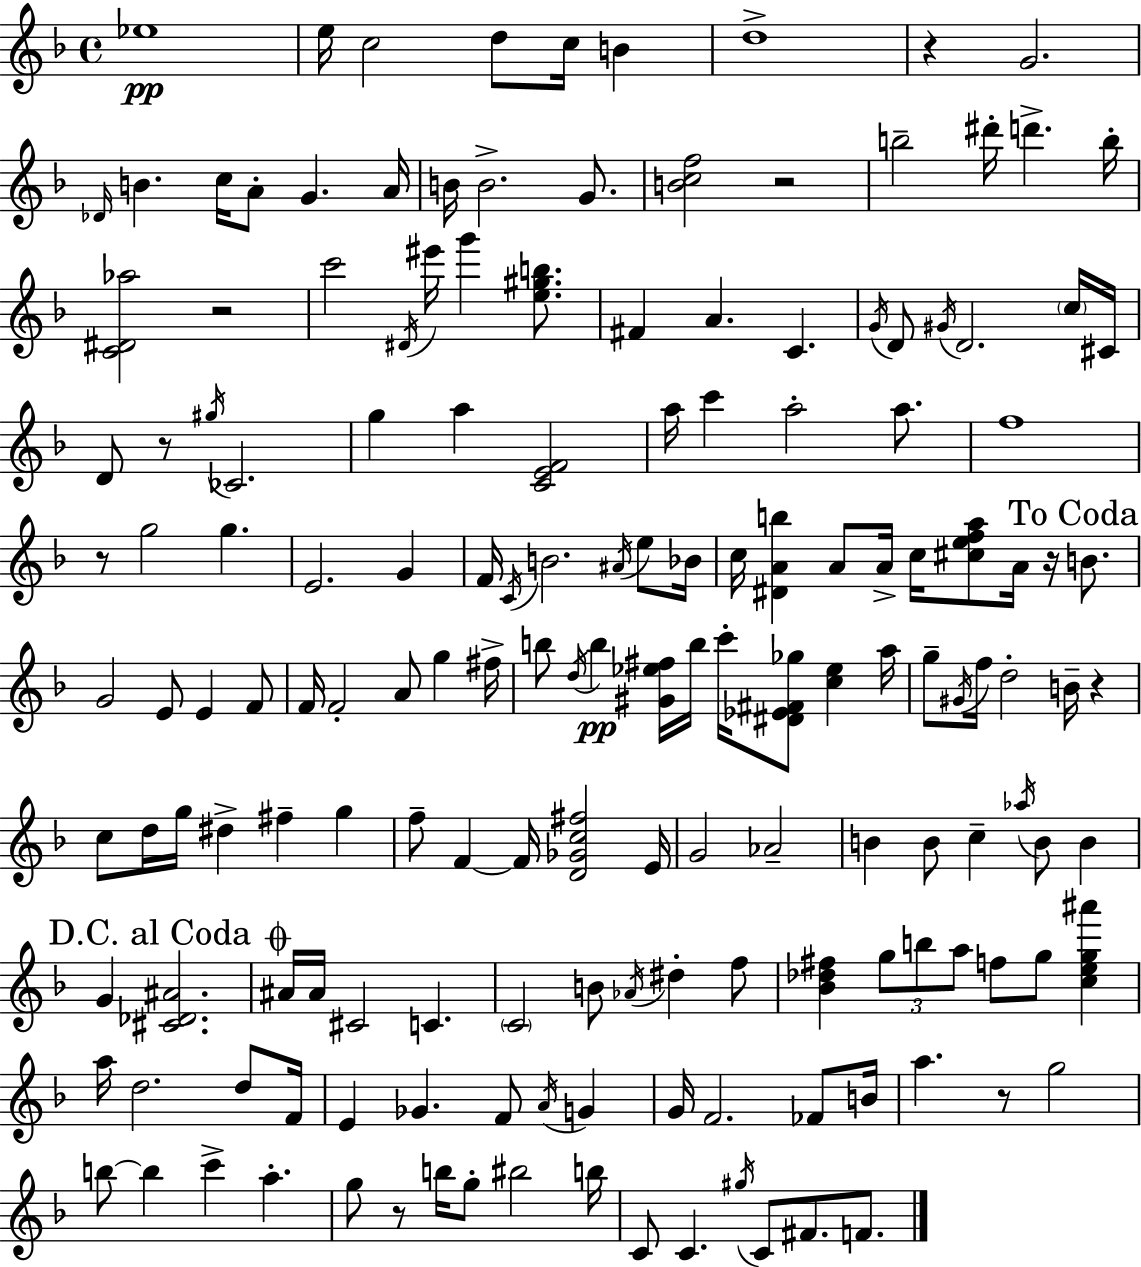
{
  \clef treble
  \time 4/4
  \defaultTimeSignature
  \key f \major
  ees''1\pp | e''16 c''2 d''8 c''16 b'4 | d''1-> | r4 g'2. | \break \grace { des'16 } b'4. c''16 a'8-. g'4. a'16 | b'16 b'2.-> g'8. | <b' c'' f''>2 r2 | b''2-- dis'''16-. d'''4.-> b''16-. | \break <c' dis' aes''>2 r2 | c'''2 \acciaccatura { dis'16 } eis'''16 g'''4 <e'' gis'' b''>8. | fis'4 a'4. c'4. | \acciaccatura { g'16 } d'8 \acciaccatura { gis'16 } d'2. \parenthesize c''16 cis'16 | \break d'8 r8 \acciaccatura { gis''16 } ces'2. | g''4 a''4 <c' e' f'>2 | a''16 c'''4 a''2-. a''8. | f''1 | \break r8 g''2 g''4. | e'2. g'4 | f'16 \acciaccatura { c'16 } b'2. \acciaccatura { ais'16 } e''8 bes'16 | c''16 <dis' a' b''>4 a'8 a'16-> c''16 <cis'' e'' f'' a''>8 a'16 r16 b'8. | \break \once \override Score.RehearsalMark.break-visibility = #begin-of-line-invisible \once \override Score.RehearsalMark.self-alignment-X = #RIGHT \mark "To Coda" g'2 e'8 e'4 f'8 | f'16 f'2-. a'8 g''4 fis''16-> | b''8 \acciaccatura { d''16 }\pp b''4 <gis' ees'' fis''>16 b''16 c'''16-. <dis' ees' fis' ges''>8 <c'' ees''>4 a''16 | g''8-- \acciaccatura { gis'16 } f''16 d''2-. b'16-- r4 | \break c''8 d''16 g''16 dis''4-> fis''4-- g''4 | f''8-- f'4~ f'16 <d' ges' c'' fis''>2 e'16 | g'2 aes'2-- | b'4 b'8 c''4-- \acciaccatura { aes''16 } b'8 b'4 | \break g'4 <cis' des' ais'>2. | \once \override Score.RehearsalMark.break-visibility = #begin-of-line-invisible \once \override Score.RehearsalMark.self-alignment-X = #RIGHT \mark "D.C. al Coda" <>^\markup { \musicglyph "scripts.coda" } ais'16 ais'16 cis'2 c'4. | \parenthesize c'2 b'8 \acciaccatura { aes'16 } dis''4-. f''8 | <bes' des'' fis''>4 \tuplet 3/2 { g''8 b''8 a''8 } f''8 g''8 <c'' e'' g'' ais'''>4 | \break a''16 d''2. d''8 f'16 | e'4 ges'4. f'8 \acciaccatura { a'16 } g'4 | g'16 f'2. fes'8 b'16 | a''4. r8 g''2 | \break b''8~ b''4 c'''4-> a''4.-. | g''8 r8 b''16 g''8-. bis''2 b''16 | c'8 c'4. \acciaccatura { gis''16 } c'8 fis'8. f'8. | \bar "|."
}